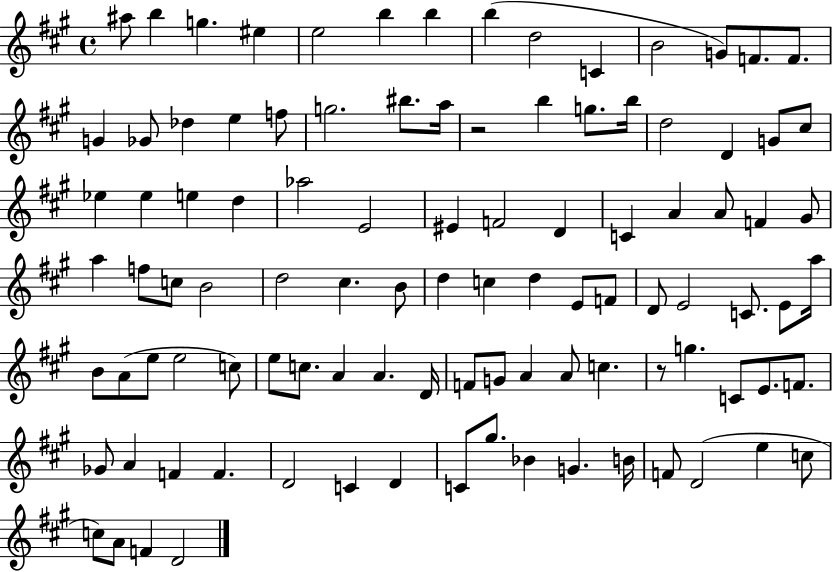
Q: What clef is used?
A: treble